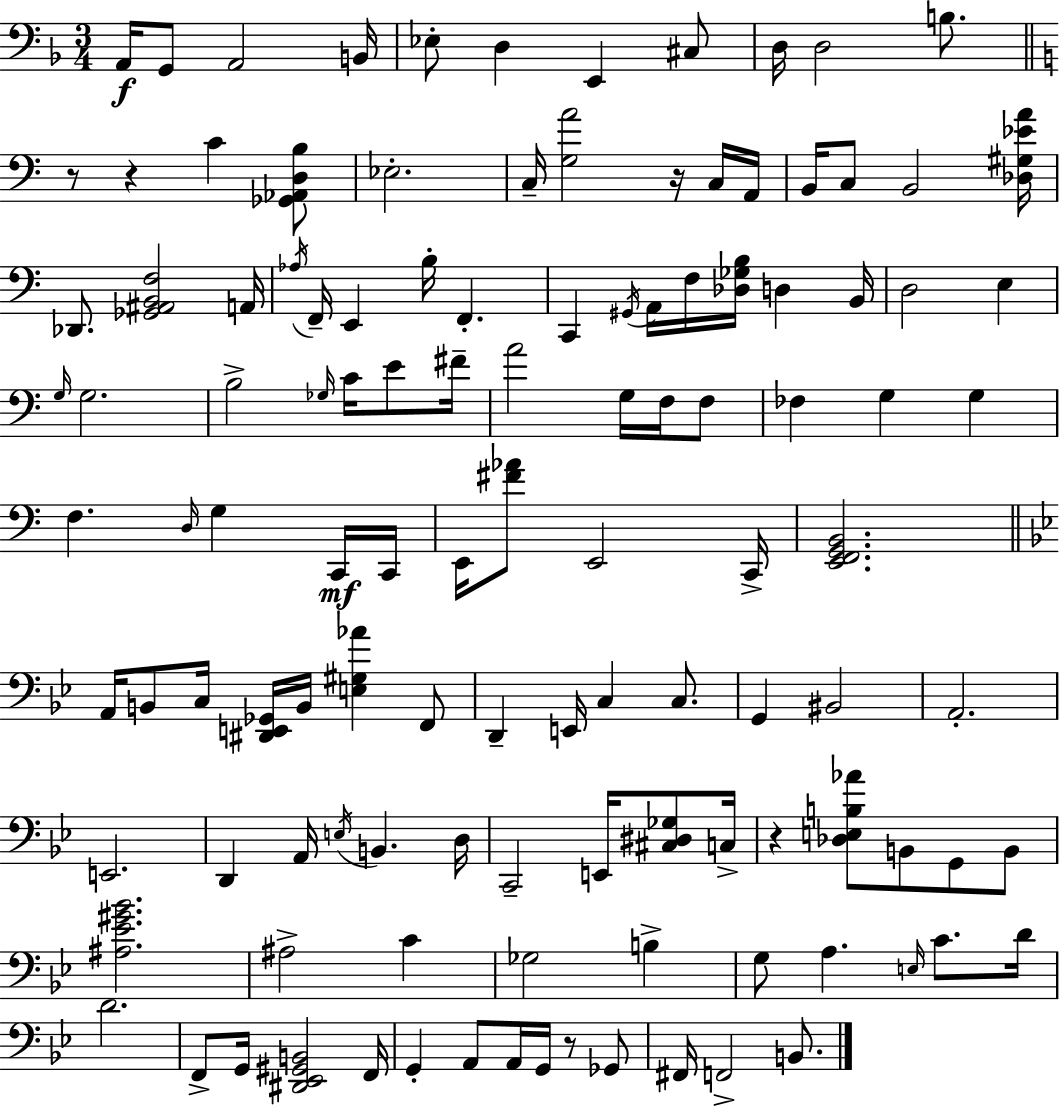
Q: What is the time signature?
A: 3/4